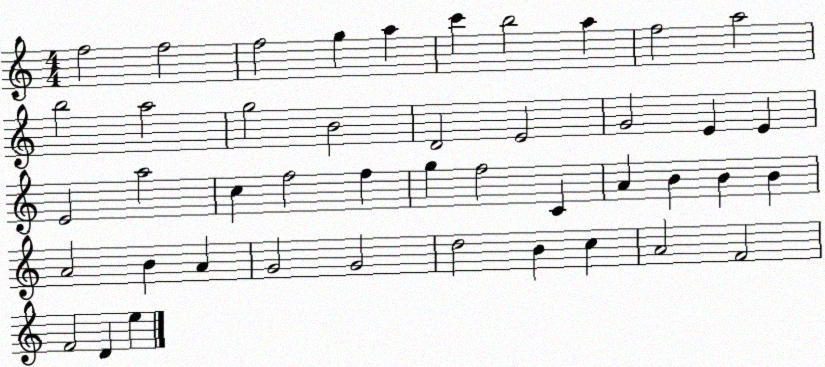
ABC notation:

X:1
T:
M:4/4
L:1/8
K:C
f4 f4 | f4 g2 a2 | c'2 b4 a2 | f4 a4 |
b4 a4 | g4 B4 | D4 E4 | G4 E2 E2 |
E4 a4 | c2 f4 f2 | g2 f4 C2 | A2 B2 B2 B2 |
A4 B2 A2 | G4 G4 | d4 B2 c2 | A4 F4 |
F4 D2 e2 |]